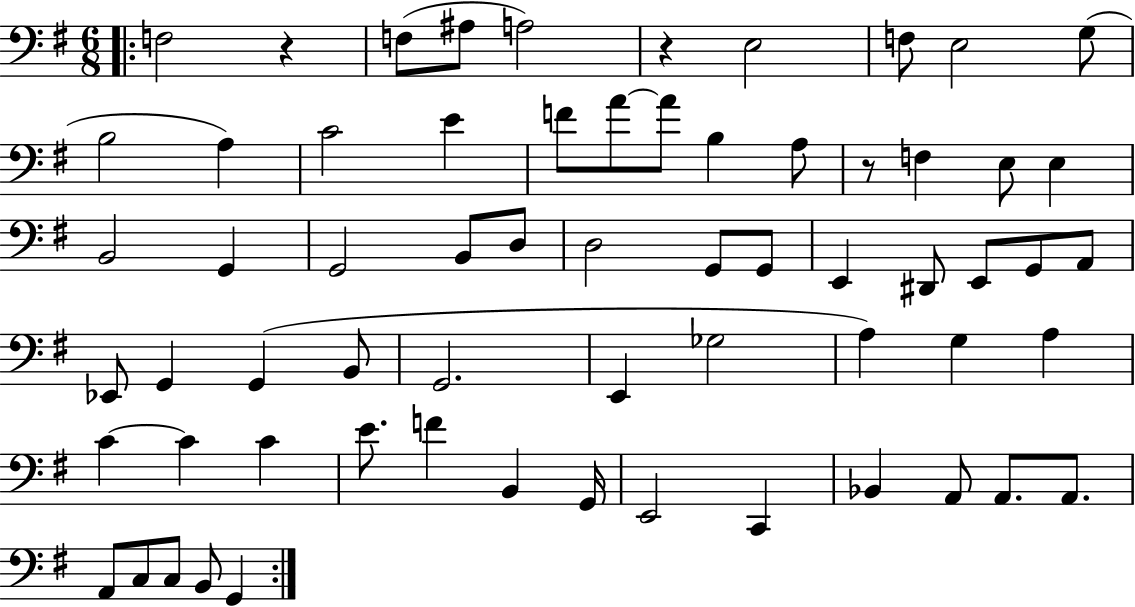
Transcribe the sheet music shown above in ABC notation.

X:1
T:
M:6/8
L:1/8
K:G clef=bass
|: =F,4 z2 | (=F, ^A, =A,4) | z2 E,4 | =F, E,4 (G, |
B,4 A,2) | C4 E2 | =F A- A B,2 A, | z =F,2 E, E,2 |
B,,4 G,,2 | G,,4 B,, D, | D,4 G,, G,, | E,,2 ^D,, E,, G,, A,, |
_E,, G,,2 (G,,2 B,, | G,,6 | E,,2 _G,4 | A,2) G,2 A,2 |
C2- C2 C2 | E3/2 =F2 B,,2 G,,/2 | E,,4 C,,2 | _B,,2 A,, A,,3/2 A,,3/2 |
A,, C, C, B,, G,,2 :|